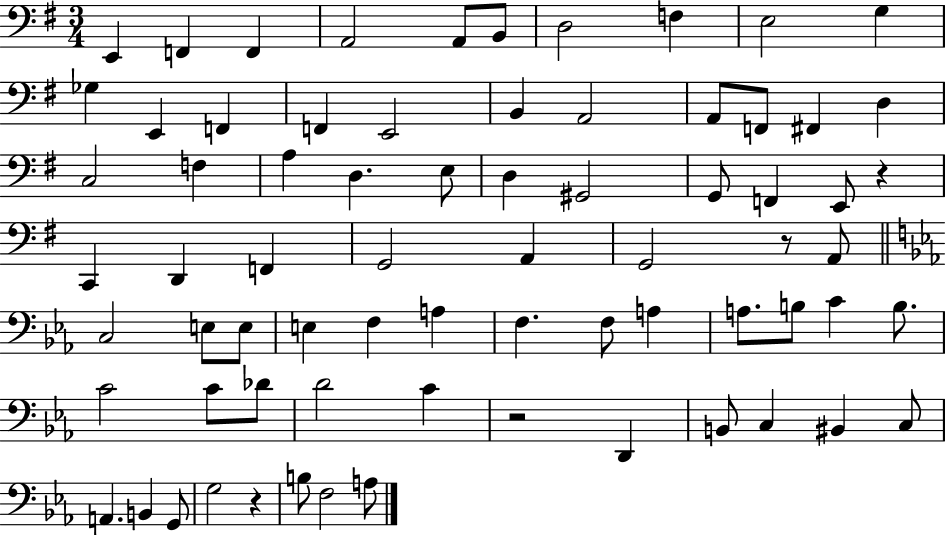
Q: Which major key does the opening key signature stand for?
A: G major